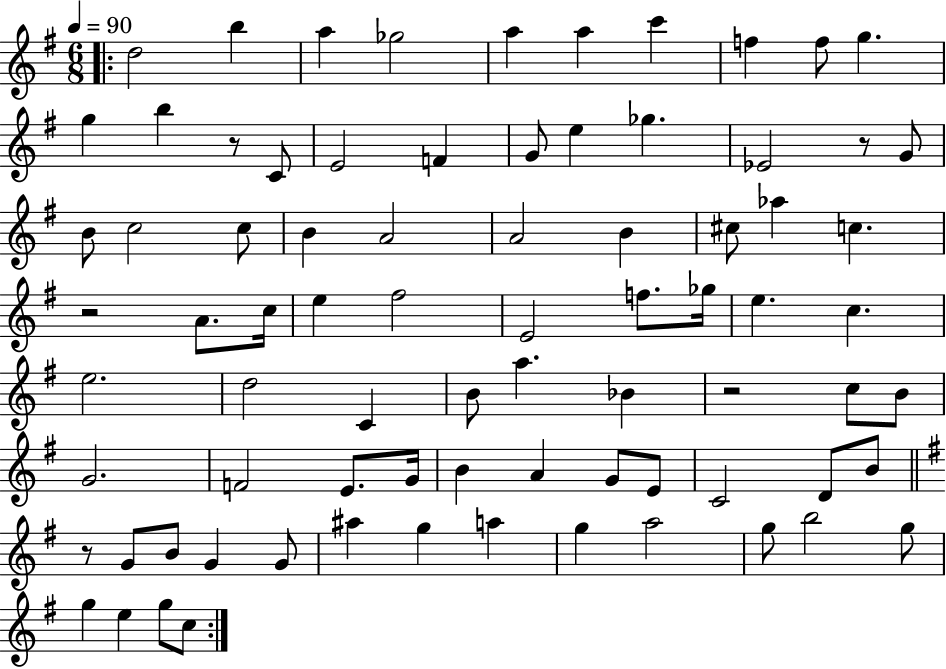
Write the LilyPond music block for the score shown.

{
  \clef treble
  \numericTimeSignature
  \time 6/8
  \key g \major
  \tempo 4 = 90
  \repeat volta 2 { \bar ".|:" d''2 b''4 | a''4 ges''2 | a''4 a''4 c'''4 | f''4 f''8 g''4. | \break g''4 b''4 r8 c'8 | e'2 f'4 | g'8 e''4 ges''4. | ees'2 r8 g'8 | \break b'8 c''2 c''8 | b'4 a'2 | a'2 b'4 | cis''8 aes''4 c''4. | \break r2 a'8. c''16 | e''4 fis''2 | e'2 f''8. ges''16 | e''4. c''4. | \break e''2. | d''2 c'4 | b'8 a''4. bes'4 | r2 c''8 b'8 | \break g'2. | f'2 e'8. g'16 | b'4 a'4 g'8 e'8 | c'2 d'8 b'8 | \break \bar "||" \break \key g \major r8 g'8 b'8 g'4 g'8 | ais''4 g''4 a''4 | g''4 a''2 | g''8 b''2 g''8 | \break g''4 e''4 g''8 c''8 | }
}